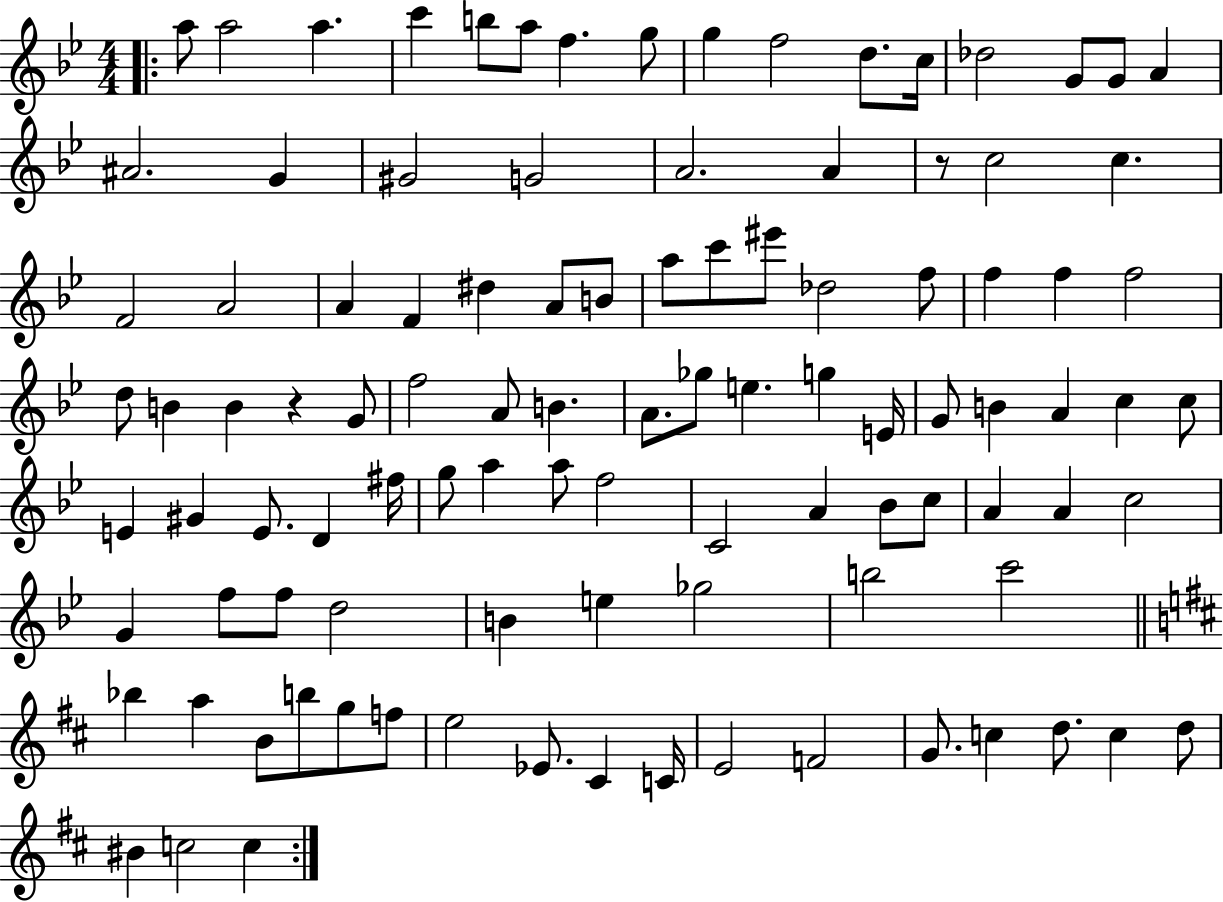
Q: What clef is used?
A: treble